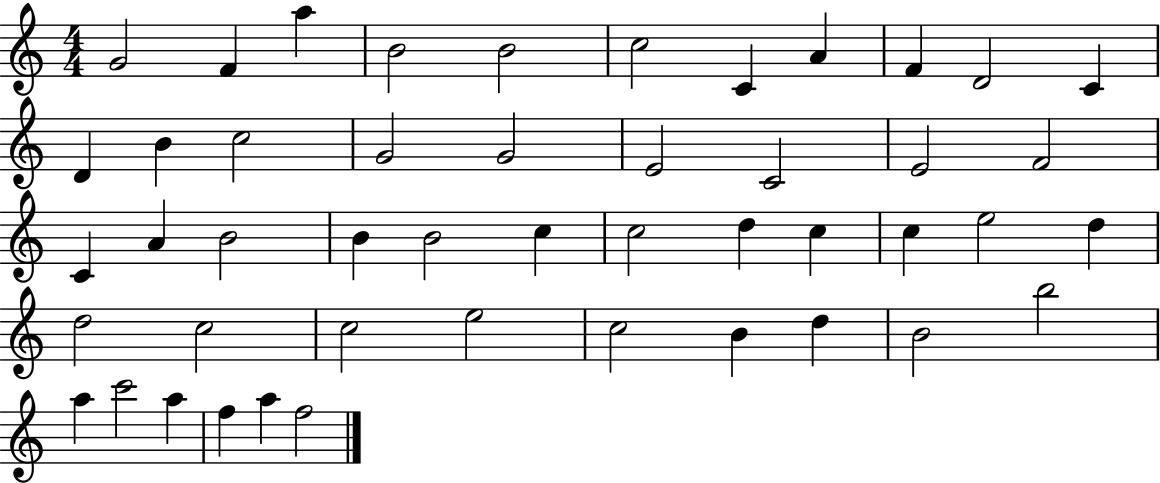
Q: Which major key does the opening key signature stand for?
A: C major